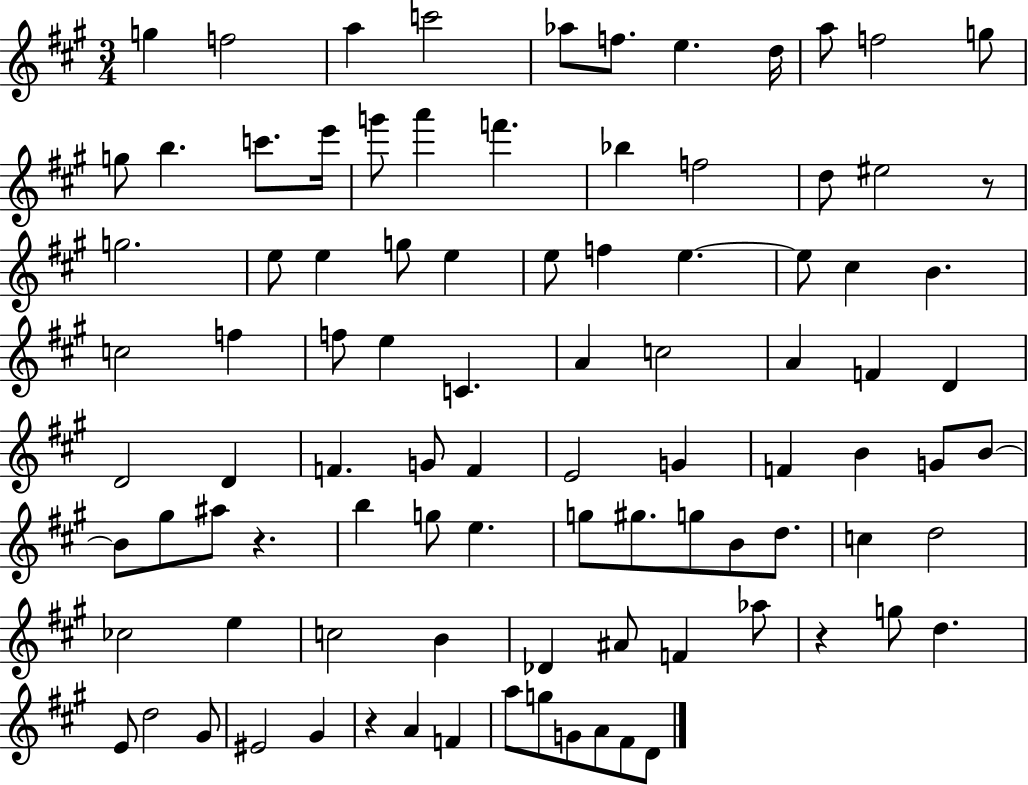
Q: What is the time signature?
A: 3/4